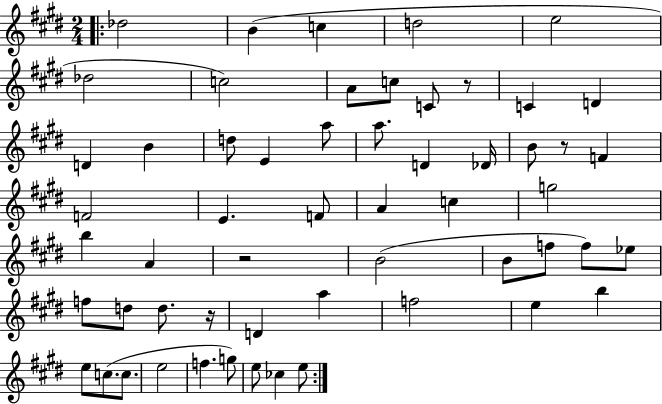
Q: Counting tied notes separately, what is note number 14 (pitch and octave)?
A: B4